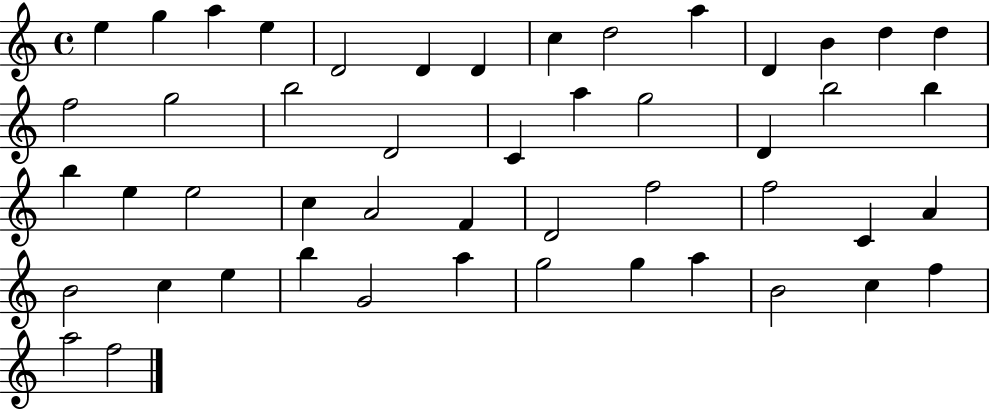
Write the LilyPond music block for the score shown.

{
  \clef treble
  \time 4/4
  \defaultTimeSignature
  \key c \major
  e''4 g''4 a''4 e''4 | d'2 d'4 d'4 | c''4 d''2 a''4 | d'4 b'4 d''4 d''4 | \break f''2 g''2 | b''2 d'2 | c'4 a''4 g''2 | d'4 b''2 b''4 | \break b''4 e''4 e''2 | c''4 a'2 f'4 | d'2 f''2 | f''2 c'4 a'4 | \break b'2 c''4 e''4 | b''4 g'2 a''4 | g''2 g''4 a''4 | b'2 c''4 f''4 | \break a''2 f''2 | \bar "|."
}